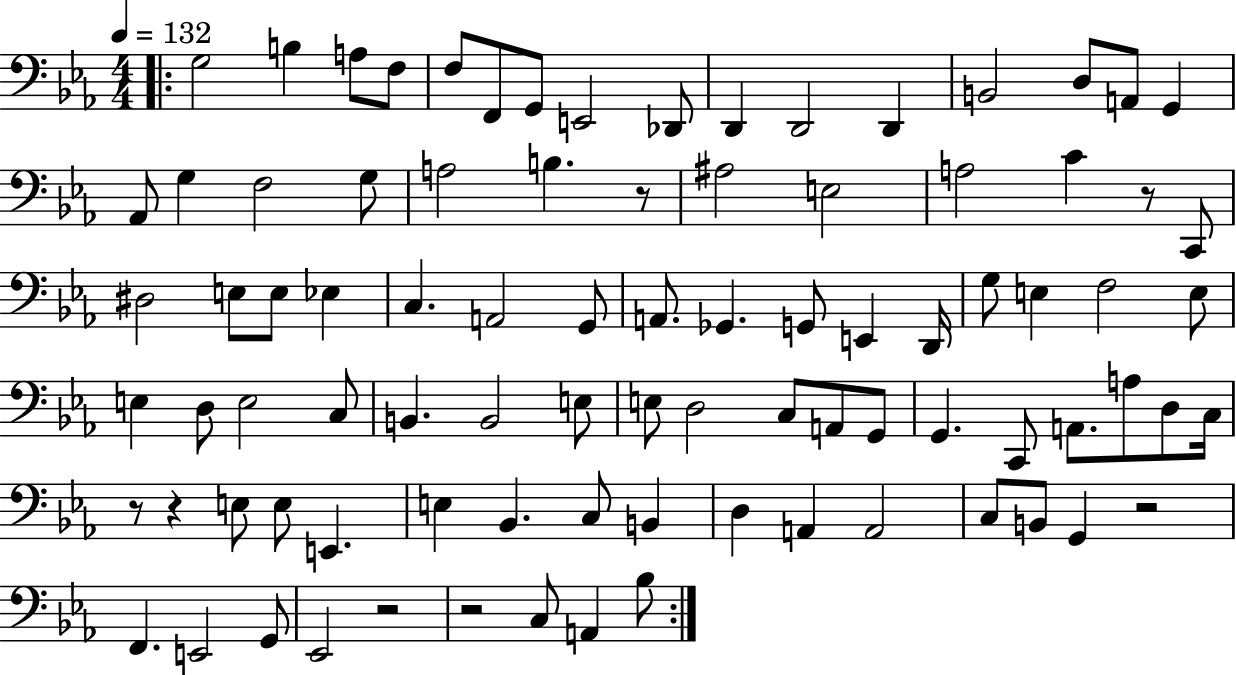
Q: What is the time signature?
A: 4/4